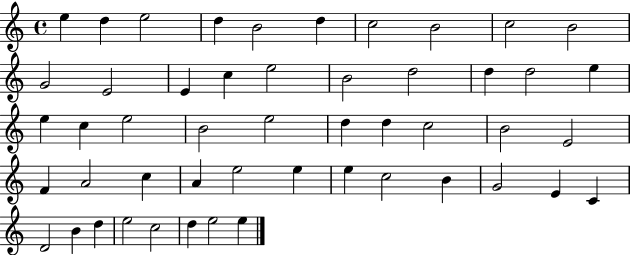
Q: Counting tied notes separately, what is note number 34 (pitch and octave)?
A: A4